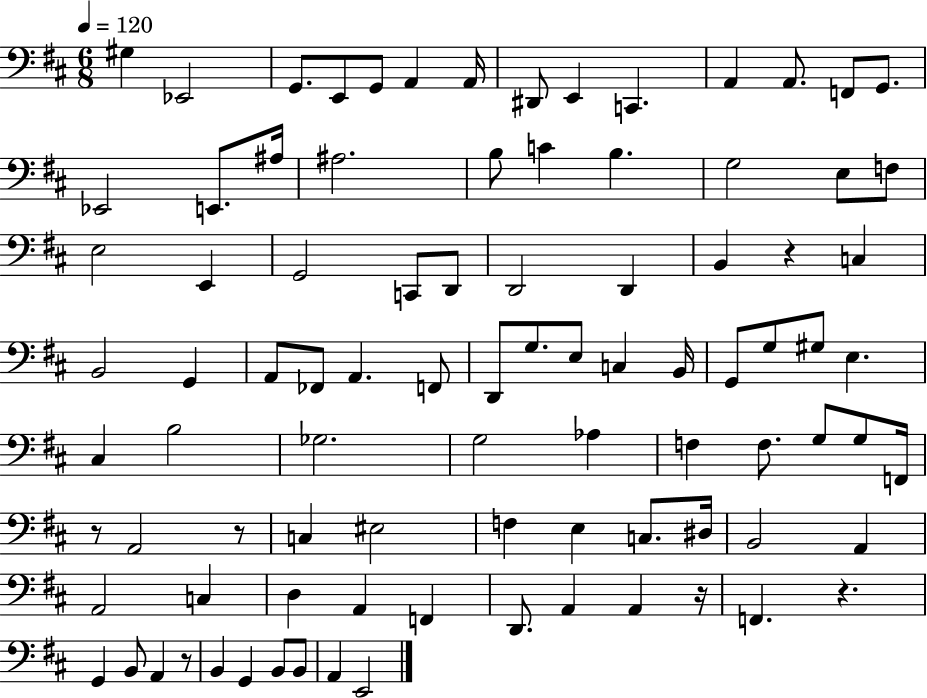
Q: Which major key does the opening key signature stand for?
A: D major